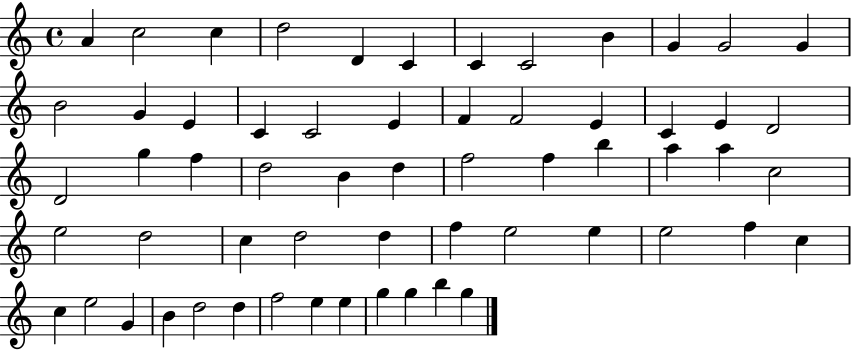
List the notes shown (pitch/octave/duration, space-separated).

A4/q C5/h C5/q D5/h D4/q C4/q C4/q C4/h B4/q G4/q G4/h G4/q B4/h G4/q E4/q C4/q C4/h E4/q F4/q F4/h E4/q C4/q E4/q D4/h D4/h G5/q F5/q D5/h B4/q D5/q F5/h F5/q B5/q A5/q A5/q C5/h E5/h D5/h C5/q D5/h D5/q F5/q E5/h E5/q E5/h F5/q C5/q C5/q E5/h G4/q B4/q D5/h D5/q F5/h E5/q E5/q G5/q G5/q B5/q G5/q